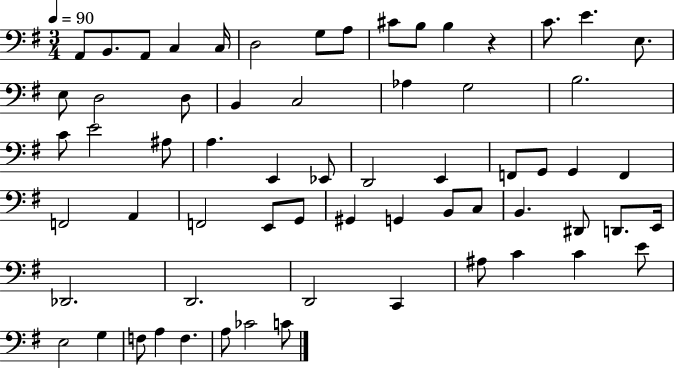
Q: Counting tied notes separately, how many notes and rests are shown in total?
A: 64